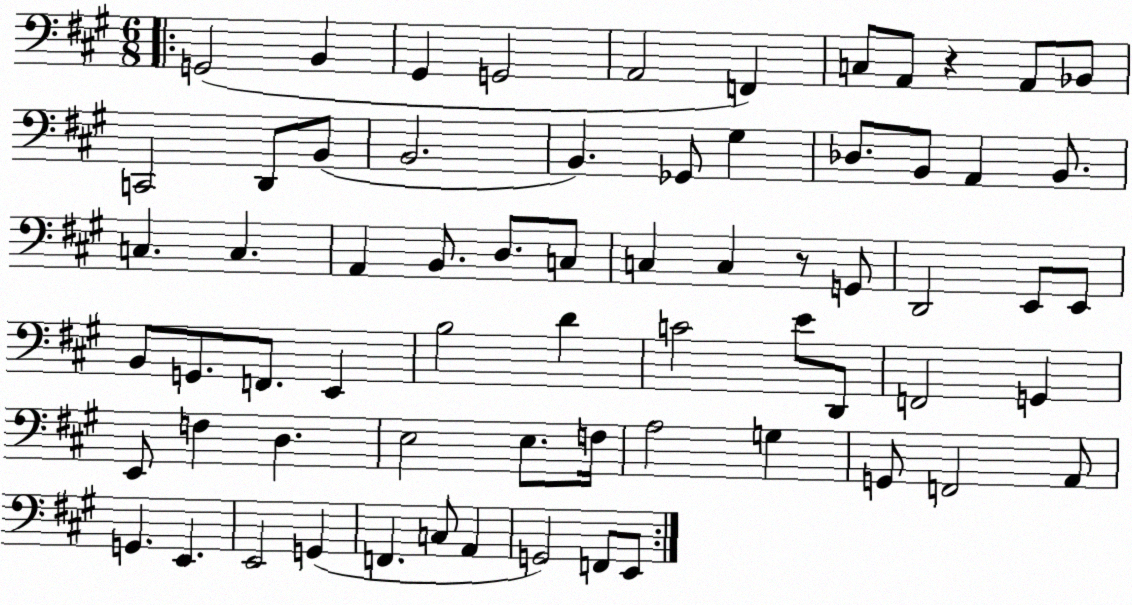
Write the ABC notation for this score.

X:1
T:
M:6/8
L:1/8
K:A clef=bass
|: (=G,,4 B,,2 | G,,2 =G,,4 | A,,4 =F,,2) | =C, A,, z2 A,, _B,, |
=C,,4 D,, (B,, | B,,6 | B,,3) _G,, ^G,2 | _D,3/2 B,, A,,2 B,,3/2 |
=C,3 =C,3 | A,,2 B,,3/2 D,3/2 =C, | =C,2 =C,2 z =G,, | D,,4 E,, E,, |
B,, =G,,3/2 =F,,3/2 E,,2 | B,4 D2 | =C4 E D,, | =F,,4 =G,,2 |
E,, =F,2 D,3 | E,4 E,3/2 =F,/2 | A,4 =G,2 | =G,, =F,,4 A,, |
=G,,3 E,,3 | E,,4 (=G,,2 | =F,,3 =C, A,,2 | =G,,4) =F,, E,, :|